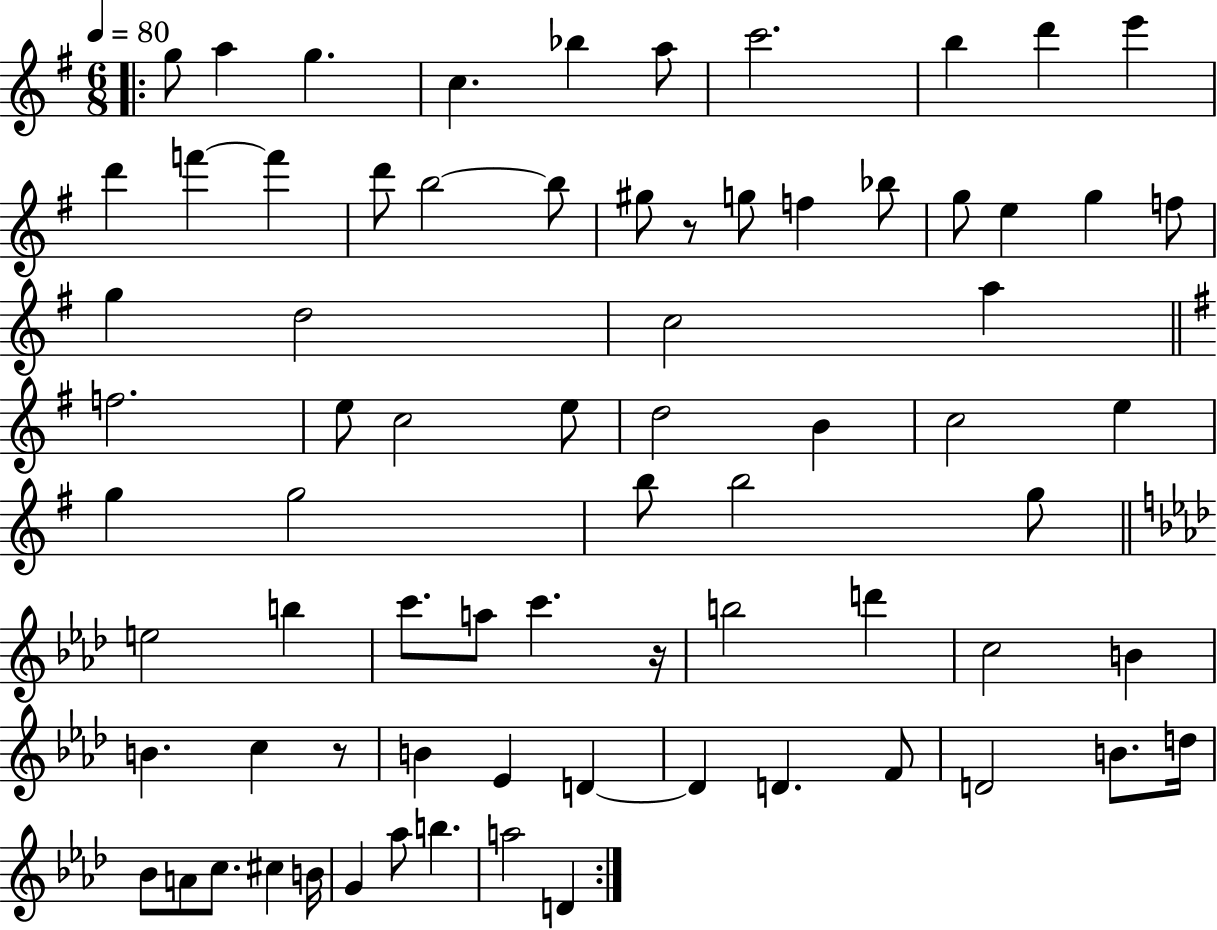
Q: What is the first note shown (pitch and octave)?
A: G5